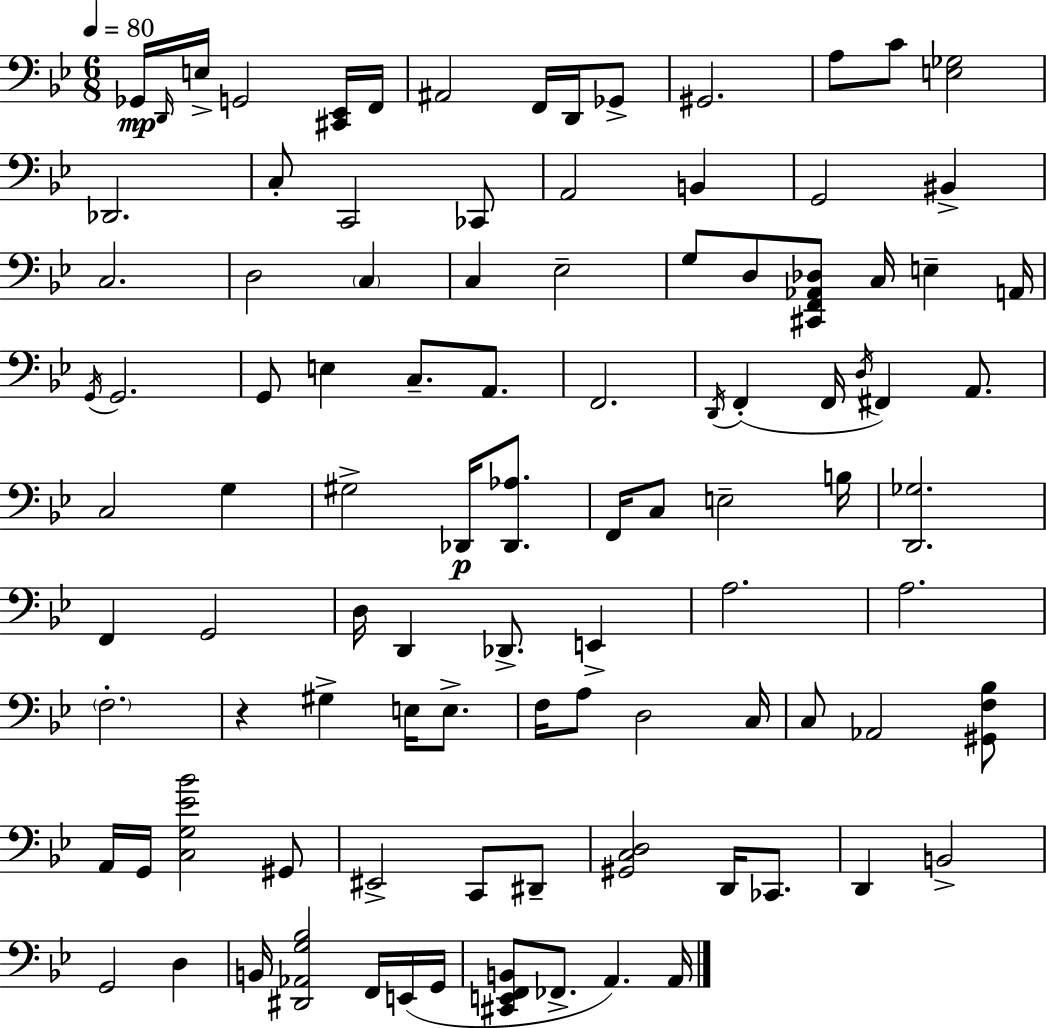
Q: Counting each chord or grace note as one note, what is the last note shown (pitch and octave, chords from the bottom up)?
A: A2